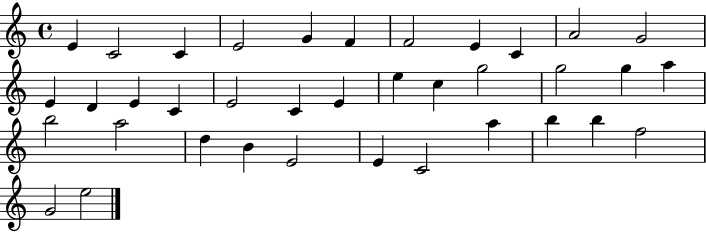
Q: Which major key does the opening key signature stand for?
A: C major